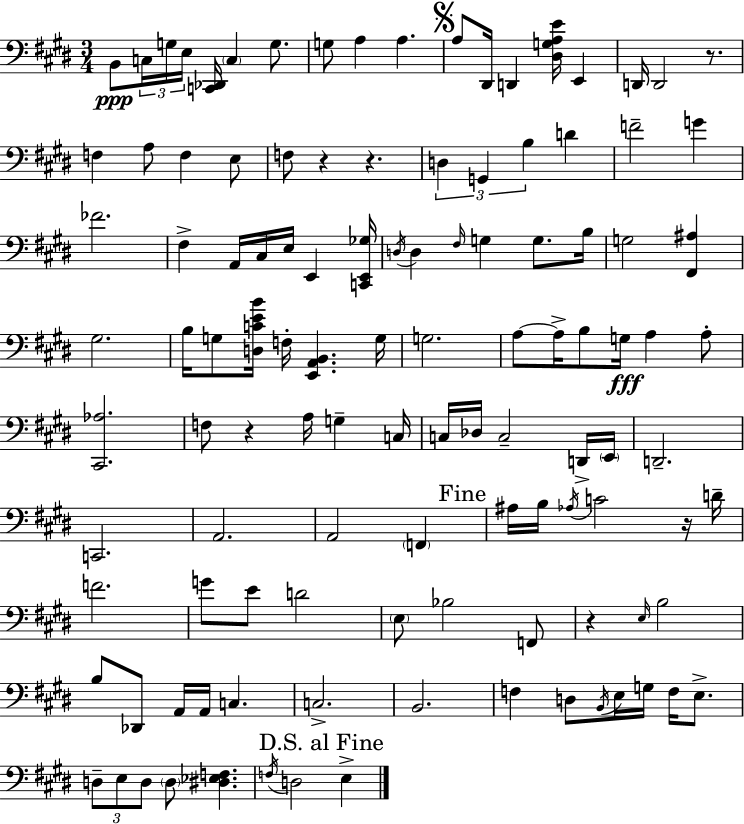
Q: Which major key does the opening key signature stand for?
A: E major